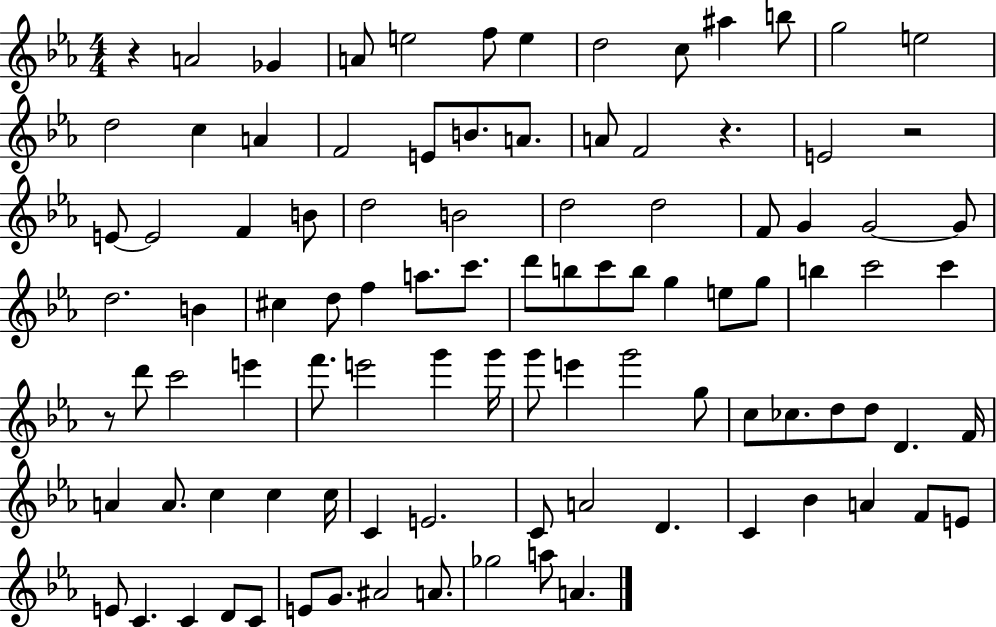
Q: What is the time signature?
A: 4/4